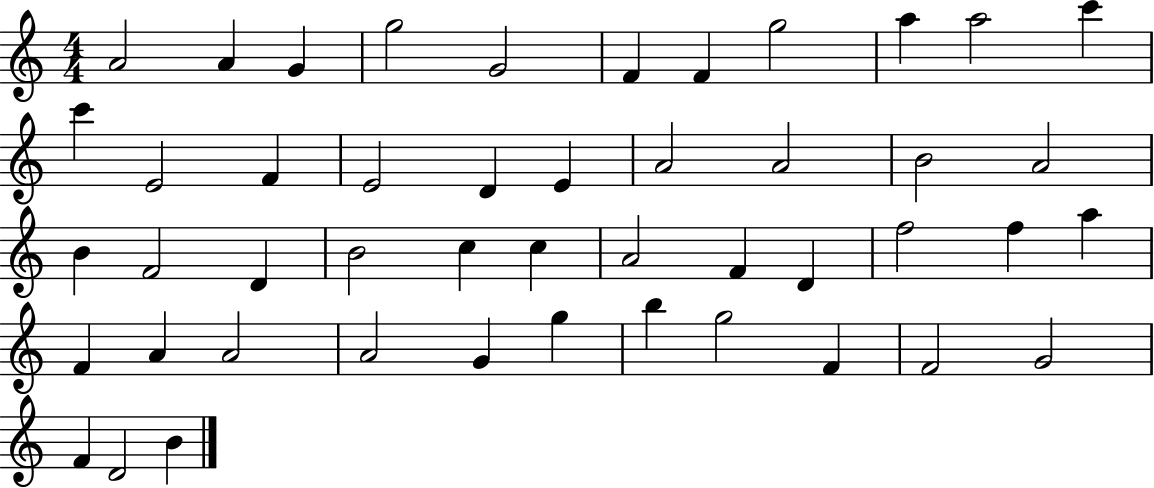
A4/h A4/q G4/q G5/h G4/h F4/q F4/q G5/h A5/q A5/h C6/q C6/q E4/h F4/q E4/h D4/q E4/q A4/h A4/h B4/h A4/h B4/q F4/h D4/q B4/h C5/q C5/q A4/h F4/q D4/q F5/h F5/q A5/q F4/q A4/q A4/h A4/h G4/q G5/q B5/q G5/h F4/q F4/h G4/h F4/q D4/h B4/q